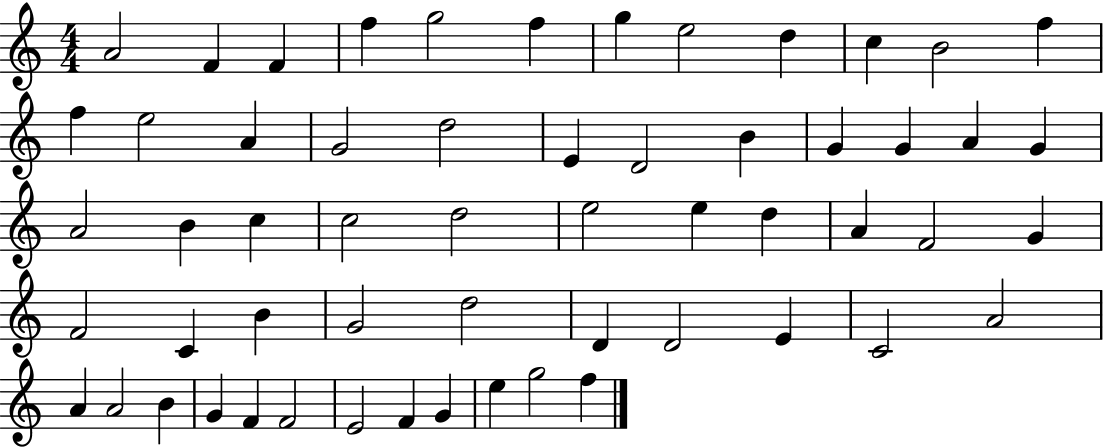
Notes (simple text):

A4/h F4/q F4/q F5/q G5/h F5/q G5/q E5/h D5/q C5/q B4/h F5/q F5/q E5/h A4/q G4/h D5/h E4/q D4/h B4/q G4/q G4/q A4/q G4/q A4/h B4/q C5/q C5/h D5/h E5/h E5/q D5/q A4/q F4/h G4/q F4/h C4/q B4/q G4/h D5/h D4/q D4/h E4/q C4/h A4/h A4/q A4/h B4/q G4/q F4/q F4/h E4/h F4/q G4/q E5/q G5/h F5/q